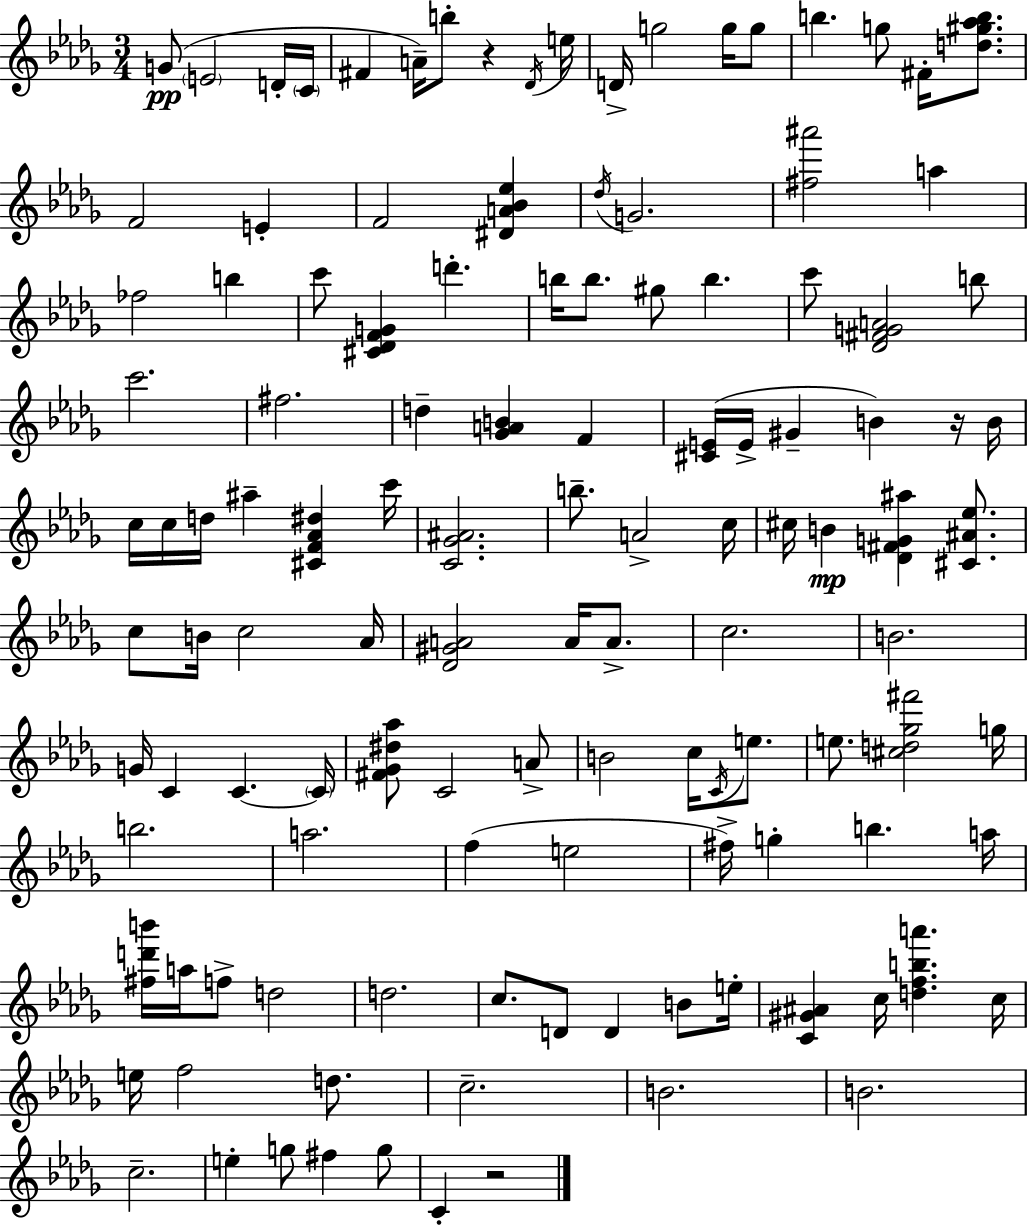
G4/e E4/h D4/s C4/s F#4/q A4/s B5/e R/q {Db4/s} E5/s D4/s G5/h G5/s G5/e B5/q. G5/e F#4/s [D5,G#5,Ab5,B5]/e. F4/h E4/q F4/h [D#4,A4,Bb4,Eb5]/q {Db5/s} G4/h. [F#5,A#6]/h A5/q Fb5/h B5/q C6/e [C#4,Db4,F4,G4]/q D6/q. B5/s B5/e. G#5/e B5/q. C6/e [Db4,F#4,G4,A4]/h B5/e C6/h. F#5/h. D5/q [Gb4,A4,B4]/q F4/q [C#4,E4]/s E4/s G#4/q B4/q R/s B4/s C5/s C5/s D5/s A#5/q [C#4,F4,Ab4,D#5]/q C6/s [C4,Gb4,A#4]/h. B5/e. A4/h C5/s C#5/s B4/q [Db4,F#4,G4,A#5]/q [C#4,A#4,Eb5]/e. C5/e B4/s C5/h Ab4/s [Db4,G#4,A4]/h A4/s A4/e. C5/h. B4/h. G4/s C4/q C4/q. C4/s [F#4,Gb4,D#5,Ab5]/e C4/h A4/e B4/h C5/s {C4/s} E5/e. E5/e. [C#5,D5,Gb5,F#6]/h G5/s B5/h. A5/h. F5/q E5/h F#5/s G5/q B5/q. A5/s [F#5,D6,B6]/s A5/s F5/e D5/h D5/h. C5/e. D4/e D4/q B4/e E5/s [C4,G#4,A#4]/q C5/s [D5,F5,B5,A6]/q. C5/s E5/s F5/h D5/e. C5/h. B4/h. B4/h. C5/h. E5/q G5/e F#5/q G5/e C4/q R/h